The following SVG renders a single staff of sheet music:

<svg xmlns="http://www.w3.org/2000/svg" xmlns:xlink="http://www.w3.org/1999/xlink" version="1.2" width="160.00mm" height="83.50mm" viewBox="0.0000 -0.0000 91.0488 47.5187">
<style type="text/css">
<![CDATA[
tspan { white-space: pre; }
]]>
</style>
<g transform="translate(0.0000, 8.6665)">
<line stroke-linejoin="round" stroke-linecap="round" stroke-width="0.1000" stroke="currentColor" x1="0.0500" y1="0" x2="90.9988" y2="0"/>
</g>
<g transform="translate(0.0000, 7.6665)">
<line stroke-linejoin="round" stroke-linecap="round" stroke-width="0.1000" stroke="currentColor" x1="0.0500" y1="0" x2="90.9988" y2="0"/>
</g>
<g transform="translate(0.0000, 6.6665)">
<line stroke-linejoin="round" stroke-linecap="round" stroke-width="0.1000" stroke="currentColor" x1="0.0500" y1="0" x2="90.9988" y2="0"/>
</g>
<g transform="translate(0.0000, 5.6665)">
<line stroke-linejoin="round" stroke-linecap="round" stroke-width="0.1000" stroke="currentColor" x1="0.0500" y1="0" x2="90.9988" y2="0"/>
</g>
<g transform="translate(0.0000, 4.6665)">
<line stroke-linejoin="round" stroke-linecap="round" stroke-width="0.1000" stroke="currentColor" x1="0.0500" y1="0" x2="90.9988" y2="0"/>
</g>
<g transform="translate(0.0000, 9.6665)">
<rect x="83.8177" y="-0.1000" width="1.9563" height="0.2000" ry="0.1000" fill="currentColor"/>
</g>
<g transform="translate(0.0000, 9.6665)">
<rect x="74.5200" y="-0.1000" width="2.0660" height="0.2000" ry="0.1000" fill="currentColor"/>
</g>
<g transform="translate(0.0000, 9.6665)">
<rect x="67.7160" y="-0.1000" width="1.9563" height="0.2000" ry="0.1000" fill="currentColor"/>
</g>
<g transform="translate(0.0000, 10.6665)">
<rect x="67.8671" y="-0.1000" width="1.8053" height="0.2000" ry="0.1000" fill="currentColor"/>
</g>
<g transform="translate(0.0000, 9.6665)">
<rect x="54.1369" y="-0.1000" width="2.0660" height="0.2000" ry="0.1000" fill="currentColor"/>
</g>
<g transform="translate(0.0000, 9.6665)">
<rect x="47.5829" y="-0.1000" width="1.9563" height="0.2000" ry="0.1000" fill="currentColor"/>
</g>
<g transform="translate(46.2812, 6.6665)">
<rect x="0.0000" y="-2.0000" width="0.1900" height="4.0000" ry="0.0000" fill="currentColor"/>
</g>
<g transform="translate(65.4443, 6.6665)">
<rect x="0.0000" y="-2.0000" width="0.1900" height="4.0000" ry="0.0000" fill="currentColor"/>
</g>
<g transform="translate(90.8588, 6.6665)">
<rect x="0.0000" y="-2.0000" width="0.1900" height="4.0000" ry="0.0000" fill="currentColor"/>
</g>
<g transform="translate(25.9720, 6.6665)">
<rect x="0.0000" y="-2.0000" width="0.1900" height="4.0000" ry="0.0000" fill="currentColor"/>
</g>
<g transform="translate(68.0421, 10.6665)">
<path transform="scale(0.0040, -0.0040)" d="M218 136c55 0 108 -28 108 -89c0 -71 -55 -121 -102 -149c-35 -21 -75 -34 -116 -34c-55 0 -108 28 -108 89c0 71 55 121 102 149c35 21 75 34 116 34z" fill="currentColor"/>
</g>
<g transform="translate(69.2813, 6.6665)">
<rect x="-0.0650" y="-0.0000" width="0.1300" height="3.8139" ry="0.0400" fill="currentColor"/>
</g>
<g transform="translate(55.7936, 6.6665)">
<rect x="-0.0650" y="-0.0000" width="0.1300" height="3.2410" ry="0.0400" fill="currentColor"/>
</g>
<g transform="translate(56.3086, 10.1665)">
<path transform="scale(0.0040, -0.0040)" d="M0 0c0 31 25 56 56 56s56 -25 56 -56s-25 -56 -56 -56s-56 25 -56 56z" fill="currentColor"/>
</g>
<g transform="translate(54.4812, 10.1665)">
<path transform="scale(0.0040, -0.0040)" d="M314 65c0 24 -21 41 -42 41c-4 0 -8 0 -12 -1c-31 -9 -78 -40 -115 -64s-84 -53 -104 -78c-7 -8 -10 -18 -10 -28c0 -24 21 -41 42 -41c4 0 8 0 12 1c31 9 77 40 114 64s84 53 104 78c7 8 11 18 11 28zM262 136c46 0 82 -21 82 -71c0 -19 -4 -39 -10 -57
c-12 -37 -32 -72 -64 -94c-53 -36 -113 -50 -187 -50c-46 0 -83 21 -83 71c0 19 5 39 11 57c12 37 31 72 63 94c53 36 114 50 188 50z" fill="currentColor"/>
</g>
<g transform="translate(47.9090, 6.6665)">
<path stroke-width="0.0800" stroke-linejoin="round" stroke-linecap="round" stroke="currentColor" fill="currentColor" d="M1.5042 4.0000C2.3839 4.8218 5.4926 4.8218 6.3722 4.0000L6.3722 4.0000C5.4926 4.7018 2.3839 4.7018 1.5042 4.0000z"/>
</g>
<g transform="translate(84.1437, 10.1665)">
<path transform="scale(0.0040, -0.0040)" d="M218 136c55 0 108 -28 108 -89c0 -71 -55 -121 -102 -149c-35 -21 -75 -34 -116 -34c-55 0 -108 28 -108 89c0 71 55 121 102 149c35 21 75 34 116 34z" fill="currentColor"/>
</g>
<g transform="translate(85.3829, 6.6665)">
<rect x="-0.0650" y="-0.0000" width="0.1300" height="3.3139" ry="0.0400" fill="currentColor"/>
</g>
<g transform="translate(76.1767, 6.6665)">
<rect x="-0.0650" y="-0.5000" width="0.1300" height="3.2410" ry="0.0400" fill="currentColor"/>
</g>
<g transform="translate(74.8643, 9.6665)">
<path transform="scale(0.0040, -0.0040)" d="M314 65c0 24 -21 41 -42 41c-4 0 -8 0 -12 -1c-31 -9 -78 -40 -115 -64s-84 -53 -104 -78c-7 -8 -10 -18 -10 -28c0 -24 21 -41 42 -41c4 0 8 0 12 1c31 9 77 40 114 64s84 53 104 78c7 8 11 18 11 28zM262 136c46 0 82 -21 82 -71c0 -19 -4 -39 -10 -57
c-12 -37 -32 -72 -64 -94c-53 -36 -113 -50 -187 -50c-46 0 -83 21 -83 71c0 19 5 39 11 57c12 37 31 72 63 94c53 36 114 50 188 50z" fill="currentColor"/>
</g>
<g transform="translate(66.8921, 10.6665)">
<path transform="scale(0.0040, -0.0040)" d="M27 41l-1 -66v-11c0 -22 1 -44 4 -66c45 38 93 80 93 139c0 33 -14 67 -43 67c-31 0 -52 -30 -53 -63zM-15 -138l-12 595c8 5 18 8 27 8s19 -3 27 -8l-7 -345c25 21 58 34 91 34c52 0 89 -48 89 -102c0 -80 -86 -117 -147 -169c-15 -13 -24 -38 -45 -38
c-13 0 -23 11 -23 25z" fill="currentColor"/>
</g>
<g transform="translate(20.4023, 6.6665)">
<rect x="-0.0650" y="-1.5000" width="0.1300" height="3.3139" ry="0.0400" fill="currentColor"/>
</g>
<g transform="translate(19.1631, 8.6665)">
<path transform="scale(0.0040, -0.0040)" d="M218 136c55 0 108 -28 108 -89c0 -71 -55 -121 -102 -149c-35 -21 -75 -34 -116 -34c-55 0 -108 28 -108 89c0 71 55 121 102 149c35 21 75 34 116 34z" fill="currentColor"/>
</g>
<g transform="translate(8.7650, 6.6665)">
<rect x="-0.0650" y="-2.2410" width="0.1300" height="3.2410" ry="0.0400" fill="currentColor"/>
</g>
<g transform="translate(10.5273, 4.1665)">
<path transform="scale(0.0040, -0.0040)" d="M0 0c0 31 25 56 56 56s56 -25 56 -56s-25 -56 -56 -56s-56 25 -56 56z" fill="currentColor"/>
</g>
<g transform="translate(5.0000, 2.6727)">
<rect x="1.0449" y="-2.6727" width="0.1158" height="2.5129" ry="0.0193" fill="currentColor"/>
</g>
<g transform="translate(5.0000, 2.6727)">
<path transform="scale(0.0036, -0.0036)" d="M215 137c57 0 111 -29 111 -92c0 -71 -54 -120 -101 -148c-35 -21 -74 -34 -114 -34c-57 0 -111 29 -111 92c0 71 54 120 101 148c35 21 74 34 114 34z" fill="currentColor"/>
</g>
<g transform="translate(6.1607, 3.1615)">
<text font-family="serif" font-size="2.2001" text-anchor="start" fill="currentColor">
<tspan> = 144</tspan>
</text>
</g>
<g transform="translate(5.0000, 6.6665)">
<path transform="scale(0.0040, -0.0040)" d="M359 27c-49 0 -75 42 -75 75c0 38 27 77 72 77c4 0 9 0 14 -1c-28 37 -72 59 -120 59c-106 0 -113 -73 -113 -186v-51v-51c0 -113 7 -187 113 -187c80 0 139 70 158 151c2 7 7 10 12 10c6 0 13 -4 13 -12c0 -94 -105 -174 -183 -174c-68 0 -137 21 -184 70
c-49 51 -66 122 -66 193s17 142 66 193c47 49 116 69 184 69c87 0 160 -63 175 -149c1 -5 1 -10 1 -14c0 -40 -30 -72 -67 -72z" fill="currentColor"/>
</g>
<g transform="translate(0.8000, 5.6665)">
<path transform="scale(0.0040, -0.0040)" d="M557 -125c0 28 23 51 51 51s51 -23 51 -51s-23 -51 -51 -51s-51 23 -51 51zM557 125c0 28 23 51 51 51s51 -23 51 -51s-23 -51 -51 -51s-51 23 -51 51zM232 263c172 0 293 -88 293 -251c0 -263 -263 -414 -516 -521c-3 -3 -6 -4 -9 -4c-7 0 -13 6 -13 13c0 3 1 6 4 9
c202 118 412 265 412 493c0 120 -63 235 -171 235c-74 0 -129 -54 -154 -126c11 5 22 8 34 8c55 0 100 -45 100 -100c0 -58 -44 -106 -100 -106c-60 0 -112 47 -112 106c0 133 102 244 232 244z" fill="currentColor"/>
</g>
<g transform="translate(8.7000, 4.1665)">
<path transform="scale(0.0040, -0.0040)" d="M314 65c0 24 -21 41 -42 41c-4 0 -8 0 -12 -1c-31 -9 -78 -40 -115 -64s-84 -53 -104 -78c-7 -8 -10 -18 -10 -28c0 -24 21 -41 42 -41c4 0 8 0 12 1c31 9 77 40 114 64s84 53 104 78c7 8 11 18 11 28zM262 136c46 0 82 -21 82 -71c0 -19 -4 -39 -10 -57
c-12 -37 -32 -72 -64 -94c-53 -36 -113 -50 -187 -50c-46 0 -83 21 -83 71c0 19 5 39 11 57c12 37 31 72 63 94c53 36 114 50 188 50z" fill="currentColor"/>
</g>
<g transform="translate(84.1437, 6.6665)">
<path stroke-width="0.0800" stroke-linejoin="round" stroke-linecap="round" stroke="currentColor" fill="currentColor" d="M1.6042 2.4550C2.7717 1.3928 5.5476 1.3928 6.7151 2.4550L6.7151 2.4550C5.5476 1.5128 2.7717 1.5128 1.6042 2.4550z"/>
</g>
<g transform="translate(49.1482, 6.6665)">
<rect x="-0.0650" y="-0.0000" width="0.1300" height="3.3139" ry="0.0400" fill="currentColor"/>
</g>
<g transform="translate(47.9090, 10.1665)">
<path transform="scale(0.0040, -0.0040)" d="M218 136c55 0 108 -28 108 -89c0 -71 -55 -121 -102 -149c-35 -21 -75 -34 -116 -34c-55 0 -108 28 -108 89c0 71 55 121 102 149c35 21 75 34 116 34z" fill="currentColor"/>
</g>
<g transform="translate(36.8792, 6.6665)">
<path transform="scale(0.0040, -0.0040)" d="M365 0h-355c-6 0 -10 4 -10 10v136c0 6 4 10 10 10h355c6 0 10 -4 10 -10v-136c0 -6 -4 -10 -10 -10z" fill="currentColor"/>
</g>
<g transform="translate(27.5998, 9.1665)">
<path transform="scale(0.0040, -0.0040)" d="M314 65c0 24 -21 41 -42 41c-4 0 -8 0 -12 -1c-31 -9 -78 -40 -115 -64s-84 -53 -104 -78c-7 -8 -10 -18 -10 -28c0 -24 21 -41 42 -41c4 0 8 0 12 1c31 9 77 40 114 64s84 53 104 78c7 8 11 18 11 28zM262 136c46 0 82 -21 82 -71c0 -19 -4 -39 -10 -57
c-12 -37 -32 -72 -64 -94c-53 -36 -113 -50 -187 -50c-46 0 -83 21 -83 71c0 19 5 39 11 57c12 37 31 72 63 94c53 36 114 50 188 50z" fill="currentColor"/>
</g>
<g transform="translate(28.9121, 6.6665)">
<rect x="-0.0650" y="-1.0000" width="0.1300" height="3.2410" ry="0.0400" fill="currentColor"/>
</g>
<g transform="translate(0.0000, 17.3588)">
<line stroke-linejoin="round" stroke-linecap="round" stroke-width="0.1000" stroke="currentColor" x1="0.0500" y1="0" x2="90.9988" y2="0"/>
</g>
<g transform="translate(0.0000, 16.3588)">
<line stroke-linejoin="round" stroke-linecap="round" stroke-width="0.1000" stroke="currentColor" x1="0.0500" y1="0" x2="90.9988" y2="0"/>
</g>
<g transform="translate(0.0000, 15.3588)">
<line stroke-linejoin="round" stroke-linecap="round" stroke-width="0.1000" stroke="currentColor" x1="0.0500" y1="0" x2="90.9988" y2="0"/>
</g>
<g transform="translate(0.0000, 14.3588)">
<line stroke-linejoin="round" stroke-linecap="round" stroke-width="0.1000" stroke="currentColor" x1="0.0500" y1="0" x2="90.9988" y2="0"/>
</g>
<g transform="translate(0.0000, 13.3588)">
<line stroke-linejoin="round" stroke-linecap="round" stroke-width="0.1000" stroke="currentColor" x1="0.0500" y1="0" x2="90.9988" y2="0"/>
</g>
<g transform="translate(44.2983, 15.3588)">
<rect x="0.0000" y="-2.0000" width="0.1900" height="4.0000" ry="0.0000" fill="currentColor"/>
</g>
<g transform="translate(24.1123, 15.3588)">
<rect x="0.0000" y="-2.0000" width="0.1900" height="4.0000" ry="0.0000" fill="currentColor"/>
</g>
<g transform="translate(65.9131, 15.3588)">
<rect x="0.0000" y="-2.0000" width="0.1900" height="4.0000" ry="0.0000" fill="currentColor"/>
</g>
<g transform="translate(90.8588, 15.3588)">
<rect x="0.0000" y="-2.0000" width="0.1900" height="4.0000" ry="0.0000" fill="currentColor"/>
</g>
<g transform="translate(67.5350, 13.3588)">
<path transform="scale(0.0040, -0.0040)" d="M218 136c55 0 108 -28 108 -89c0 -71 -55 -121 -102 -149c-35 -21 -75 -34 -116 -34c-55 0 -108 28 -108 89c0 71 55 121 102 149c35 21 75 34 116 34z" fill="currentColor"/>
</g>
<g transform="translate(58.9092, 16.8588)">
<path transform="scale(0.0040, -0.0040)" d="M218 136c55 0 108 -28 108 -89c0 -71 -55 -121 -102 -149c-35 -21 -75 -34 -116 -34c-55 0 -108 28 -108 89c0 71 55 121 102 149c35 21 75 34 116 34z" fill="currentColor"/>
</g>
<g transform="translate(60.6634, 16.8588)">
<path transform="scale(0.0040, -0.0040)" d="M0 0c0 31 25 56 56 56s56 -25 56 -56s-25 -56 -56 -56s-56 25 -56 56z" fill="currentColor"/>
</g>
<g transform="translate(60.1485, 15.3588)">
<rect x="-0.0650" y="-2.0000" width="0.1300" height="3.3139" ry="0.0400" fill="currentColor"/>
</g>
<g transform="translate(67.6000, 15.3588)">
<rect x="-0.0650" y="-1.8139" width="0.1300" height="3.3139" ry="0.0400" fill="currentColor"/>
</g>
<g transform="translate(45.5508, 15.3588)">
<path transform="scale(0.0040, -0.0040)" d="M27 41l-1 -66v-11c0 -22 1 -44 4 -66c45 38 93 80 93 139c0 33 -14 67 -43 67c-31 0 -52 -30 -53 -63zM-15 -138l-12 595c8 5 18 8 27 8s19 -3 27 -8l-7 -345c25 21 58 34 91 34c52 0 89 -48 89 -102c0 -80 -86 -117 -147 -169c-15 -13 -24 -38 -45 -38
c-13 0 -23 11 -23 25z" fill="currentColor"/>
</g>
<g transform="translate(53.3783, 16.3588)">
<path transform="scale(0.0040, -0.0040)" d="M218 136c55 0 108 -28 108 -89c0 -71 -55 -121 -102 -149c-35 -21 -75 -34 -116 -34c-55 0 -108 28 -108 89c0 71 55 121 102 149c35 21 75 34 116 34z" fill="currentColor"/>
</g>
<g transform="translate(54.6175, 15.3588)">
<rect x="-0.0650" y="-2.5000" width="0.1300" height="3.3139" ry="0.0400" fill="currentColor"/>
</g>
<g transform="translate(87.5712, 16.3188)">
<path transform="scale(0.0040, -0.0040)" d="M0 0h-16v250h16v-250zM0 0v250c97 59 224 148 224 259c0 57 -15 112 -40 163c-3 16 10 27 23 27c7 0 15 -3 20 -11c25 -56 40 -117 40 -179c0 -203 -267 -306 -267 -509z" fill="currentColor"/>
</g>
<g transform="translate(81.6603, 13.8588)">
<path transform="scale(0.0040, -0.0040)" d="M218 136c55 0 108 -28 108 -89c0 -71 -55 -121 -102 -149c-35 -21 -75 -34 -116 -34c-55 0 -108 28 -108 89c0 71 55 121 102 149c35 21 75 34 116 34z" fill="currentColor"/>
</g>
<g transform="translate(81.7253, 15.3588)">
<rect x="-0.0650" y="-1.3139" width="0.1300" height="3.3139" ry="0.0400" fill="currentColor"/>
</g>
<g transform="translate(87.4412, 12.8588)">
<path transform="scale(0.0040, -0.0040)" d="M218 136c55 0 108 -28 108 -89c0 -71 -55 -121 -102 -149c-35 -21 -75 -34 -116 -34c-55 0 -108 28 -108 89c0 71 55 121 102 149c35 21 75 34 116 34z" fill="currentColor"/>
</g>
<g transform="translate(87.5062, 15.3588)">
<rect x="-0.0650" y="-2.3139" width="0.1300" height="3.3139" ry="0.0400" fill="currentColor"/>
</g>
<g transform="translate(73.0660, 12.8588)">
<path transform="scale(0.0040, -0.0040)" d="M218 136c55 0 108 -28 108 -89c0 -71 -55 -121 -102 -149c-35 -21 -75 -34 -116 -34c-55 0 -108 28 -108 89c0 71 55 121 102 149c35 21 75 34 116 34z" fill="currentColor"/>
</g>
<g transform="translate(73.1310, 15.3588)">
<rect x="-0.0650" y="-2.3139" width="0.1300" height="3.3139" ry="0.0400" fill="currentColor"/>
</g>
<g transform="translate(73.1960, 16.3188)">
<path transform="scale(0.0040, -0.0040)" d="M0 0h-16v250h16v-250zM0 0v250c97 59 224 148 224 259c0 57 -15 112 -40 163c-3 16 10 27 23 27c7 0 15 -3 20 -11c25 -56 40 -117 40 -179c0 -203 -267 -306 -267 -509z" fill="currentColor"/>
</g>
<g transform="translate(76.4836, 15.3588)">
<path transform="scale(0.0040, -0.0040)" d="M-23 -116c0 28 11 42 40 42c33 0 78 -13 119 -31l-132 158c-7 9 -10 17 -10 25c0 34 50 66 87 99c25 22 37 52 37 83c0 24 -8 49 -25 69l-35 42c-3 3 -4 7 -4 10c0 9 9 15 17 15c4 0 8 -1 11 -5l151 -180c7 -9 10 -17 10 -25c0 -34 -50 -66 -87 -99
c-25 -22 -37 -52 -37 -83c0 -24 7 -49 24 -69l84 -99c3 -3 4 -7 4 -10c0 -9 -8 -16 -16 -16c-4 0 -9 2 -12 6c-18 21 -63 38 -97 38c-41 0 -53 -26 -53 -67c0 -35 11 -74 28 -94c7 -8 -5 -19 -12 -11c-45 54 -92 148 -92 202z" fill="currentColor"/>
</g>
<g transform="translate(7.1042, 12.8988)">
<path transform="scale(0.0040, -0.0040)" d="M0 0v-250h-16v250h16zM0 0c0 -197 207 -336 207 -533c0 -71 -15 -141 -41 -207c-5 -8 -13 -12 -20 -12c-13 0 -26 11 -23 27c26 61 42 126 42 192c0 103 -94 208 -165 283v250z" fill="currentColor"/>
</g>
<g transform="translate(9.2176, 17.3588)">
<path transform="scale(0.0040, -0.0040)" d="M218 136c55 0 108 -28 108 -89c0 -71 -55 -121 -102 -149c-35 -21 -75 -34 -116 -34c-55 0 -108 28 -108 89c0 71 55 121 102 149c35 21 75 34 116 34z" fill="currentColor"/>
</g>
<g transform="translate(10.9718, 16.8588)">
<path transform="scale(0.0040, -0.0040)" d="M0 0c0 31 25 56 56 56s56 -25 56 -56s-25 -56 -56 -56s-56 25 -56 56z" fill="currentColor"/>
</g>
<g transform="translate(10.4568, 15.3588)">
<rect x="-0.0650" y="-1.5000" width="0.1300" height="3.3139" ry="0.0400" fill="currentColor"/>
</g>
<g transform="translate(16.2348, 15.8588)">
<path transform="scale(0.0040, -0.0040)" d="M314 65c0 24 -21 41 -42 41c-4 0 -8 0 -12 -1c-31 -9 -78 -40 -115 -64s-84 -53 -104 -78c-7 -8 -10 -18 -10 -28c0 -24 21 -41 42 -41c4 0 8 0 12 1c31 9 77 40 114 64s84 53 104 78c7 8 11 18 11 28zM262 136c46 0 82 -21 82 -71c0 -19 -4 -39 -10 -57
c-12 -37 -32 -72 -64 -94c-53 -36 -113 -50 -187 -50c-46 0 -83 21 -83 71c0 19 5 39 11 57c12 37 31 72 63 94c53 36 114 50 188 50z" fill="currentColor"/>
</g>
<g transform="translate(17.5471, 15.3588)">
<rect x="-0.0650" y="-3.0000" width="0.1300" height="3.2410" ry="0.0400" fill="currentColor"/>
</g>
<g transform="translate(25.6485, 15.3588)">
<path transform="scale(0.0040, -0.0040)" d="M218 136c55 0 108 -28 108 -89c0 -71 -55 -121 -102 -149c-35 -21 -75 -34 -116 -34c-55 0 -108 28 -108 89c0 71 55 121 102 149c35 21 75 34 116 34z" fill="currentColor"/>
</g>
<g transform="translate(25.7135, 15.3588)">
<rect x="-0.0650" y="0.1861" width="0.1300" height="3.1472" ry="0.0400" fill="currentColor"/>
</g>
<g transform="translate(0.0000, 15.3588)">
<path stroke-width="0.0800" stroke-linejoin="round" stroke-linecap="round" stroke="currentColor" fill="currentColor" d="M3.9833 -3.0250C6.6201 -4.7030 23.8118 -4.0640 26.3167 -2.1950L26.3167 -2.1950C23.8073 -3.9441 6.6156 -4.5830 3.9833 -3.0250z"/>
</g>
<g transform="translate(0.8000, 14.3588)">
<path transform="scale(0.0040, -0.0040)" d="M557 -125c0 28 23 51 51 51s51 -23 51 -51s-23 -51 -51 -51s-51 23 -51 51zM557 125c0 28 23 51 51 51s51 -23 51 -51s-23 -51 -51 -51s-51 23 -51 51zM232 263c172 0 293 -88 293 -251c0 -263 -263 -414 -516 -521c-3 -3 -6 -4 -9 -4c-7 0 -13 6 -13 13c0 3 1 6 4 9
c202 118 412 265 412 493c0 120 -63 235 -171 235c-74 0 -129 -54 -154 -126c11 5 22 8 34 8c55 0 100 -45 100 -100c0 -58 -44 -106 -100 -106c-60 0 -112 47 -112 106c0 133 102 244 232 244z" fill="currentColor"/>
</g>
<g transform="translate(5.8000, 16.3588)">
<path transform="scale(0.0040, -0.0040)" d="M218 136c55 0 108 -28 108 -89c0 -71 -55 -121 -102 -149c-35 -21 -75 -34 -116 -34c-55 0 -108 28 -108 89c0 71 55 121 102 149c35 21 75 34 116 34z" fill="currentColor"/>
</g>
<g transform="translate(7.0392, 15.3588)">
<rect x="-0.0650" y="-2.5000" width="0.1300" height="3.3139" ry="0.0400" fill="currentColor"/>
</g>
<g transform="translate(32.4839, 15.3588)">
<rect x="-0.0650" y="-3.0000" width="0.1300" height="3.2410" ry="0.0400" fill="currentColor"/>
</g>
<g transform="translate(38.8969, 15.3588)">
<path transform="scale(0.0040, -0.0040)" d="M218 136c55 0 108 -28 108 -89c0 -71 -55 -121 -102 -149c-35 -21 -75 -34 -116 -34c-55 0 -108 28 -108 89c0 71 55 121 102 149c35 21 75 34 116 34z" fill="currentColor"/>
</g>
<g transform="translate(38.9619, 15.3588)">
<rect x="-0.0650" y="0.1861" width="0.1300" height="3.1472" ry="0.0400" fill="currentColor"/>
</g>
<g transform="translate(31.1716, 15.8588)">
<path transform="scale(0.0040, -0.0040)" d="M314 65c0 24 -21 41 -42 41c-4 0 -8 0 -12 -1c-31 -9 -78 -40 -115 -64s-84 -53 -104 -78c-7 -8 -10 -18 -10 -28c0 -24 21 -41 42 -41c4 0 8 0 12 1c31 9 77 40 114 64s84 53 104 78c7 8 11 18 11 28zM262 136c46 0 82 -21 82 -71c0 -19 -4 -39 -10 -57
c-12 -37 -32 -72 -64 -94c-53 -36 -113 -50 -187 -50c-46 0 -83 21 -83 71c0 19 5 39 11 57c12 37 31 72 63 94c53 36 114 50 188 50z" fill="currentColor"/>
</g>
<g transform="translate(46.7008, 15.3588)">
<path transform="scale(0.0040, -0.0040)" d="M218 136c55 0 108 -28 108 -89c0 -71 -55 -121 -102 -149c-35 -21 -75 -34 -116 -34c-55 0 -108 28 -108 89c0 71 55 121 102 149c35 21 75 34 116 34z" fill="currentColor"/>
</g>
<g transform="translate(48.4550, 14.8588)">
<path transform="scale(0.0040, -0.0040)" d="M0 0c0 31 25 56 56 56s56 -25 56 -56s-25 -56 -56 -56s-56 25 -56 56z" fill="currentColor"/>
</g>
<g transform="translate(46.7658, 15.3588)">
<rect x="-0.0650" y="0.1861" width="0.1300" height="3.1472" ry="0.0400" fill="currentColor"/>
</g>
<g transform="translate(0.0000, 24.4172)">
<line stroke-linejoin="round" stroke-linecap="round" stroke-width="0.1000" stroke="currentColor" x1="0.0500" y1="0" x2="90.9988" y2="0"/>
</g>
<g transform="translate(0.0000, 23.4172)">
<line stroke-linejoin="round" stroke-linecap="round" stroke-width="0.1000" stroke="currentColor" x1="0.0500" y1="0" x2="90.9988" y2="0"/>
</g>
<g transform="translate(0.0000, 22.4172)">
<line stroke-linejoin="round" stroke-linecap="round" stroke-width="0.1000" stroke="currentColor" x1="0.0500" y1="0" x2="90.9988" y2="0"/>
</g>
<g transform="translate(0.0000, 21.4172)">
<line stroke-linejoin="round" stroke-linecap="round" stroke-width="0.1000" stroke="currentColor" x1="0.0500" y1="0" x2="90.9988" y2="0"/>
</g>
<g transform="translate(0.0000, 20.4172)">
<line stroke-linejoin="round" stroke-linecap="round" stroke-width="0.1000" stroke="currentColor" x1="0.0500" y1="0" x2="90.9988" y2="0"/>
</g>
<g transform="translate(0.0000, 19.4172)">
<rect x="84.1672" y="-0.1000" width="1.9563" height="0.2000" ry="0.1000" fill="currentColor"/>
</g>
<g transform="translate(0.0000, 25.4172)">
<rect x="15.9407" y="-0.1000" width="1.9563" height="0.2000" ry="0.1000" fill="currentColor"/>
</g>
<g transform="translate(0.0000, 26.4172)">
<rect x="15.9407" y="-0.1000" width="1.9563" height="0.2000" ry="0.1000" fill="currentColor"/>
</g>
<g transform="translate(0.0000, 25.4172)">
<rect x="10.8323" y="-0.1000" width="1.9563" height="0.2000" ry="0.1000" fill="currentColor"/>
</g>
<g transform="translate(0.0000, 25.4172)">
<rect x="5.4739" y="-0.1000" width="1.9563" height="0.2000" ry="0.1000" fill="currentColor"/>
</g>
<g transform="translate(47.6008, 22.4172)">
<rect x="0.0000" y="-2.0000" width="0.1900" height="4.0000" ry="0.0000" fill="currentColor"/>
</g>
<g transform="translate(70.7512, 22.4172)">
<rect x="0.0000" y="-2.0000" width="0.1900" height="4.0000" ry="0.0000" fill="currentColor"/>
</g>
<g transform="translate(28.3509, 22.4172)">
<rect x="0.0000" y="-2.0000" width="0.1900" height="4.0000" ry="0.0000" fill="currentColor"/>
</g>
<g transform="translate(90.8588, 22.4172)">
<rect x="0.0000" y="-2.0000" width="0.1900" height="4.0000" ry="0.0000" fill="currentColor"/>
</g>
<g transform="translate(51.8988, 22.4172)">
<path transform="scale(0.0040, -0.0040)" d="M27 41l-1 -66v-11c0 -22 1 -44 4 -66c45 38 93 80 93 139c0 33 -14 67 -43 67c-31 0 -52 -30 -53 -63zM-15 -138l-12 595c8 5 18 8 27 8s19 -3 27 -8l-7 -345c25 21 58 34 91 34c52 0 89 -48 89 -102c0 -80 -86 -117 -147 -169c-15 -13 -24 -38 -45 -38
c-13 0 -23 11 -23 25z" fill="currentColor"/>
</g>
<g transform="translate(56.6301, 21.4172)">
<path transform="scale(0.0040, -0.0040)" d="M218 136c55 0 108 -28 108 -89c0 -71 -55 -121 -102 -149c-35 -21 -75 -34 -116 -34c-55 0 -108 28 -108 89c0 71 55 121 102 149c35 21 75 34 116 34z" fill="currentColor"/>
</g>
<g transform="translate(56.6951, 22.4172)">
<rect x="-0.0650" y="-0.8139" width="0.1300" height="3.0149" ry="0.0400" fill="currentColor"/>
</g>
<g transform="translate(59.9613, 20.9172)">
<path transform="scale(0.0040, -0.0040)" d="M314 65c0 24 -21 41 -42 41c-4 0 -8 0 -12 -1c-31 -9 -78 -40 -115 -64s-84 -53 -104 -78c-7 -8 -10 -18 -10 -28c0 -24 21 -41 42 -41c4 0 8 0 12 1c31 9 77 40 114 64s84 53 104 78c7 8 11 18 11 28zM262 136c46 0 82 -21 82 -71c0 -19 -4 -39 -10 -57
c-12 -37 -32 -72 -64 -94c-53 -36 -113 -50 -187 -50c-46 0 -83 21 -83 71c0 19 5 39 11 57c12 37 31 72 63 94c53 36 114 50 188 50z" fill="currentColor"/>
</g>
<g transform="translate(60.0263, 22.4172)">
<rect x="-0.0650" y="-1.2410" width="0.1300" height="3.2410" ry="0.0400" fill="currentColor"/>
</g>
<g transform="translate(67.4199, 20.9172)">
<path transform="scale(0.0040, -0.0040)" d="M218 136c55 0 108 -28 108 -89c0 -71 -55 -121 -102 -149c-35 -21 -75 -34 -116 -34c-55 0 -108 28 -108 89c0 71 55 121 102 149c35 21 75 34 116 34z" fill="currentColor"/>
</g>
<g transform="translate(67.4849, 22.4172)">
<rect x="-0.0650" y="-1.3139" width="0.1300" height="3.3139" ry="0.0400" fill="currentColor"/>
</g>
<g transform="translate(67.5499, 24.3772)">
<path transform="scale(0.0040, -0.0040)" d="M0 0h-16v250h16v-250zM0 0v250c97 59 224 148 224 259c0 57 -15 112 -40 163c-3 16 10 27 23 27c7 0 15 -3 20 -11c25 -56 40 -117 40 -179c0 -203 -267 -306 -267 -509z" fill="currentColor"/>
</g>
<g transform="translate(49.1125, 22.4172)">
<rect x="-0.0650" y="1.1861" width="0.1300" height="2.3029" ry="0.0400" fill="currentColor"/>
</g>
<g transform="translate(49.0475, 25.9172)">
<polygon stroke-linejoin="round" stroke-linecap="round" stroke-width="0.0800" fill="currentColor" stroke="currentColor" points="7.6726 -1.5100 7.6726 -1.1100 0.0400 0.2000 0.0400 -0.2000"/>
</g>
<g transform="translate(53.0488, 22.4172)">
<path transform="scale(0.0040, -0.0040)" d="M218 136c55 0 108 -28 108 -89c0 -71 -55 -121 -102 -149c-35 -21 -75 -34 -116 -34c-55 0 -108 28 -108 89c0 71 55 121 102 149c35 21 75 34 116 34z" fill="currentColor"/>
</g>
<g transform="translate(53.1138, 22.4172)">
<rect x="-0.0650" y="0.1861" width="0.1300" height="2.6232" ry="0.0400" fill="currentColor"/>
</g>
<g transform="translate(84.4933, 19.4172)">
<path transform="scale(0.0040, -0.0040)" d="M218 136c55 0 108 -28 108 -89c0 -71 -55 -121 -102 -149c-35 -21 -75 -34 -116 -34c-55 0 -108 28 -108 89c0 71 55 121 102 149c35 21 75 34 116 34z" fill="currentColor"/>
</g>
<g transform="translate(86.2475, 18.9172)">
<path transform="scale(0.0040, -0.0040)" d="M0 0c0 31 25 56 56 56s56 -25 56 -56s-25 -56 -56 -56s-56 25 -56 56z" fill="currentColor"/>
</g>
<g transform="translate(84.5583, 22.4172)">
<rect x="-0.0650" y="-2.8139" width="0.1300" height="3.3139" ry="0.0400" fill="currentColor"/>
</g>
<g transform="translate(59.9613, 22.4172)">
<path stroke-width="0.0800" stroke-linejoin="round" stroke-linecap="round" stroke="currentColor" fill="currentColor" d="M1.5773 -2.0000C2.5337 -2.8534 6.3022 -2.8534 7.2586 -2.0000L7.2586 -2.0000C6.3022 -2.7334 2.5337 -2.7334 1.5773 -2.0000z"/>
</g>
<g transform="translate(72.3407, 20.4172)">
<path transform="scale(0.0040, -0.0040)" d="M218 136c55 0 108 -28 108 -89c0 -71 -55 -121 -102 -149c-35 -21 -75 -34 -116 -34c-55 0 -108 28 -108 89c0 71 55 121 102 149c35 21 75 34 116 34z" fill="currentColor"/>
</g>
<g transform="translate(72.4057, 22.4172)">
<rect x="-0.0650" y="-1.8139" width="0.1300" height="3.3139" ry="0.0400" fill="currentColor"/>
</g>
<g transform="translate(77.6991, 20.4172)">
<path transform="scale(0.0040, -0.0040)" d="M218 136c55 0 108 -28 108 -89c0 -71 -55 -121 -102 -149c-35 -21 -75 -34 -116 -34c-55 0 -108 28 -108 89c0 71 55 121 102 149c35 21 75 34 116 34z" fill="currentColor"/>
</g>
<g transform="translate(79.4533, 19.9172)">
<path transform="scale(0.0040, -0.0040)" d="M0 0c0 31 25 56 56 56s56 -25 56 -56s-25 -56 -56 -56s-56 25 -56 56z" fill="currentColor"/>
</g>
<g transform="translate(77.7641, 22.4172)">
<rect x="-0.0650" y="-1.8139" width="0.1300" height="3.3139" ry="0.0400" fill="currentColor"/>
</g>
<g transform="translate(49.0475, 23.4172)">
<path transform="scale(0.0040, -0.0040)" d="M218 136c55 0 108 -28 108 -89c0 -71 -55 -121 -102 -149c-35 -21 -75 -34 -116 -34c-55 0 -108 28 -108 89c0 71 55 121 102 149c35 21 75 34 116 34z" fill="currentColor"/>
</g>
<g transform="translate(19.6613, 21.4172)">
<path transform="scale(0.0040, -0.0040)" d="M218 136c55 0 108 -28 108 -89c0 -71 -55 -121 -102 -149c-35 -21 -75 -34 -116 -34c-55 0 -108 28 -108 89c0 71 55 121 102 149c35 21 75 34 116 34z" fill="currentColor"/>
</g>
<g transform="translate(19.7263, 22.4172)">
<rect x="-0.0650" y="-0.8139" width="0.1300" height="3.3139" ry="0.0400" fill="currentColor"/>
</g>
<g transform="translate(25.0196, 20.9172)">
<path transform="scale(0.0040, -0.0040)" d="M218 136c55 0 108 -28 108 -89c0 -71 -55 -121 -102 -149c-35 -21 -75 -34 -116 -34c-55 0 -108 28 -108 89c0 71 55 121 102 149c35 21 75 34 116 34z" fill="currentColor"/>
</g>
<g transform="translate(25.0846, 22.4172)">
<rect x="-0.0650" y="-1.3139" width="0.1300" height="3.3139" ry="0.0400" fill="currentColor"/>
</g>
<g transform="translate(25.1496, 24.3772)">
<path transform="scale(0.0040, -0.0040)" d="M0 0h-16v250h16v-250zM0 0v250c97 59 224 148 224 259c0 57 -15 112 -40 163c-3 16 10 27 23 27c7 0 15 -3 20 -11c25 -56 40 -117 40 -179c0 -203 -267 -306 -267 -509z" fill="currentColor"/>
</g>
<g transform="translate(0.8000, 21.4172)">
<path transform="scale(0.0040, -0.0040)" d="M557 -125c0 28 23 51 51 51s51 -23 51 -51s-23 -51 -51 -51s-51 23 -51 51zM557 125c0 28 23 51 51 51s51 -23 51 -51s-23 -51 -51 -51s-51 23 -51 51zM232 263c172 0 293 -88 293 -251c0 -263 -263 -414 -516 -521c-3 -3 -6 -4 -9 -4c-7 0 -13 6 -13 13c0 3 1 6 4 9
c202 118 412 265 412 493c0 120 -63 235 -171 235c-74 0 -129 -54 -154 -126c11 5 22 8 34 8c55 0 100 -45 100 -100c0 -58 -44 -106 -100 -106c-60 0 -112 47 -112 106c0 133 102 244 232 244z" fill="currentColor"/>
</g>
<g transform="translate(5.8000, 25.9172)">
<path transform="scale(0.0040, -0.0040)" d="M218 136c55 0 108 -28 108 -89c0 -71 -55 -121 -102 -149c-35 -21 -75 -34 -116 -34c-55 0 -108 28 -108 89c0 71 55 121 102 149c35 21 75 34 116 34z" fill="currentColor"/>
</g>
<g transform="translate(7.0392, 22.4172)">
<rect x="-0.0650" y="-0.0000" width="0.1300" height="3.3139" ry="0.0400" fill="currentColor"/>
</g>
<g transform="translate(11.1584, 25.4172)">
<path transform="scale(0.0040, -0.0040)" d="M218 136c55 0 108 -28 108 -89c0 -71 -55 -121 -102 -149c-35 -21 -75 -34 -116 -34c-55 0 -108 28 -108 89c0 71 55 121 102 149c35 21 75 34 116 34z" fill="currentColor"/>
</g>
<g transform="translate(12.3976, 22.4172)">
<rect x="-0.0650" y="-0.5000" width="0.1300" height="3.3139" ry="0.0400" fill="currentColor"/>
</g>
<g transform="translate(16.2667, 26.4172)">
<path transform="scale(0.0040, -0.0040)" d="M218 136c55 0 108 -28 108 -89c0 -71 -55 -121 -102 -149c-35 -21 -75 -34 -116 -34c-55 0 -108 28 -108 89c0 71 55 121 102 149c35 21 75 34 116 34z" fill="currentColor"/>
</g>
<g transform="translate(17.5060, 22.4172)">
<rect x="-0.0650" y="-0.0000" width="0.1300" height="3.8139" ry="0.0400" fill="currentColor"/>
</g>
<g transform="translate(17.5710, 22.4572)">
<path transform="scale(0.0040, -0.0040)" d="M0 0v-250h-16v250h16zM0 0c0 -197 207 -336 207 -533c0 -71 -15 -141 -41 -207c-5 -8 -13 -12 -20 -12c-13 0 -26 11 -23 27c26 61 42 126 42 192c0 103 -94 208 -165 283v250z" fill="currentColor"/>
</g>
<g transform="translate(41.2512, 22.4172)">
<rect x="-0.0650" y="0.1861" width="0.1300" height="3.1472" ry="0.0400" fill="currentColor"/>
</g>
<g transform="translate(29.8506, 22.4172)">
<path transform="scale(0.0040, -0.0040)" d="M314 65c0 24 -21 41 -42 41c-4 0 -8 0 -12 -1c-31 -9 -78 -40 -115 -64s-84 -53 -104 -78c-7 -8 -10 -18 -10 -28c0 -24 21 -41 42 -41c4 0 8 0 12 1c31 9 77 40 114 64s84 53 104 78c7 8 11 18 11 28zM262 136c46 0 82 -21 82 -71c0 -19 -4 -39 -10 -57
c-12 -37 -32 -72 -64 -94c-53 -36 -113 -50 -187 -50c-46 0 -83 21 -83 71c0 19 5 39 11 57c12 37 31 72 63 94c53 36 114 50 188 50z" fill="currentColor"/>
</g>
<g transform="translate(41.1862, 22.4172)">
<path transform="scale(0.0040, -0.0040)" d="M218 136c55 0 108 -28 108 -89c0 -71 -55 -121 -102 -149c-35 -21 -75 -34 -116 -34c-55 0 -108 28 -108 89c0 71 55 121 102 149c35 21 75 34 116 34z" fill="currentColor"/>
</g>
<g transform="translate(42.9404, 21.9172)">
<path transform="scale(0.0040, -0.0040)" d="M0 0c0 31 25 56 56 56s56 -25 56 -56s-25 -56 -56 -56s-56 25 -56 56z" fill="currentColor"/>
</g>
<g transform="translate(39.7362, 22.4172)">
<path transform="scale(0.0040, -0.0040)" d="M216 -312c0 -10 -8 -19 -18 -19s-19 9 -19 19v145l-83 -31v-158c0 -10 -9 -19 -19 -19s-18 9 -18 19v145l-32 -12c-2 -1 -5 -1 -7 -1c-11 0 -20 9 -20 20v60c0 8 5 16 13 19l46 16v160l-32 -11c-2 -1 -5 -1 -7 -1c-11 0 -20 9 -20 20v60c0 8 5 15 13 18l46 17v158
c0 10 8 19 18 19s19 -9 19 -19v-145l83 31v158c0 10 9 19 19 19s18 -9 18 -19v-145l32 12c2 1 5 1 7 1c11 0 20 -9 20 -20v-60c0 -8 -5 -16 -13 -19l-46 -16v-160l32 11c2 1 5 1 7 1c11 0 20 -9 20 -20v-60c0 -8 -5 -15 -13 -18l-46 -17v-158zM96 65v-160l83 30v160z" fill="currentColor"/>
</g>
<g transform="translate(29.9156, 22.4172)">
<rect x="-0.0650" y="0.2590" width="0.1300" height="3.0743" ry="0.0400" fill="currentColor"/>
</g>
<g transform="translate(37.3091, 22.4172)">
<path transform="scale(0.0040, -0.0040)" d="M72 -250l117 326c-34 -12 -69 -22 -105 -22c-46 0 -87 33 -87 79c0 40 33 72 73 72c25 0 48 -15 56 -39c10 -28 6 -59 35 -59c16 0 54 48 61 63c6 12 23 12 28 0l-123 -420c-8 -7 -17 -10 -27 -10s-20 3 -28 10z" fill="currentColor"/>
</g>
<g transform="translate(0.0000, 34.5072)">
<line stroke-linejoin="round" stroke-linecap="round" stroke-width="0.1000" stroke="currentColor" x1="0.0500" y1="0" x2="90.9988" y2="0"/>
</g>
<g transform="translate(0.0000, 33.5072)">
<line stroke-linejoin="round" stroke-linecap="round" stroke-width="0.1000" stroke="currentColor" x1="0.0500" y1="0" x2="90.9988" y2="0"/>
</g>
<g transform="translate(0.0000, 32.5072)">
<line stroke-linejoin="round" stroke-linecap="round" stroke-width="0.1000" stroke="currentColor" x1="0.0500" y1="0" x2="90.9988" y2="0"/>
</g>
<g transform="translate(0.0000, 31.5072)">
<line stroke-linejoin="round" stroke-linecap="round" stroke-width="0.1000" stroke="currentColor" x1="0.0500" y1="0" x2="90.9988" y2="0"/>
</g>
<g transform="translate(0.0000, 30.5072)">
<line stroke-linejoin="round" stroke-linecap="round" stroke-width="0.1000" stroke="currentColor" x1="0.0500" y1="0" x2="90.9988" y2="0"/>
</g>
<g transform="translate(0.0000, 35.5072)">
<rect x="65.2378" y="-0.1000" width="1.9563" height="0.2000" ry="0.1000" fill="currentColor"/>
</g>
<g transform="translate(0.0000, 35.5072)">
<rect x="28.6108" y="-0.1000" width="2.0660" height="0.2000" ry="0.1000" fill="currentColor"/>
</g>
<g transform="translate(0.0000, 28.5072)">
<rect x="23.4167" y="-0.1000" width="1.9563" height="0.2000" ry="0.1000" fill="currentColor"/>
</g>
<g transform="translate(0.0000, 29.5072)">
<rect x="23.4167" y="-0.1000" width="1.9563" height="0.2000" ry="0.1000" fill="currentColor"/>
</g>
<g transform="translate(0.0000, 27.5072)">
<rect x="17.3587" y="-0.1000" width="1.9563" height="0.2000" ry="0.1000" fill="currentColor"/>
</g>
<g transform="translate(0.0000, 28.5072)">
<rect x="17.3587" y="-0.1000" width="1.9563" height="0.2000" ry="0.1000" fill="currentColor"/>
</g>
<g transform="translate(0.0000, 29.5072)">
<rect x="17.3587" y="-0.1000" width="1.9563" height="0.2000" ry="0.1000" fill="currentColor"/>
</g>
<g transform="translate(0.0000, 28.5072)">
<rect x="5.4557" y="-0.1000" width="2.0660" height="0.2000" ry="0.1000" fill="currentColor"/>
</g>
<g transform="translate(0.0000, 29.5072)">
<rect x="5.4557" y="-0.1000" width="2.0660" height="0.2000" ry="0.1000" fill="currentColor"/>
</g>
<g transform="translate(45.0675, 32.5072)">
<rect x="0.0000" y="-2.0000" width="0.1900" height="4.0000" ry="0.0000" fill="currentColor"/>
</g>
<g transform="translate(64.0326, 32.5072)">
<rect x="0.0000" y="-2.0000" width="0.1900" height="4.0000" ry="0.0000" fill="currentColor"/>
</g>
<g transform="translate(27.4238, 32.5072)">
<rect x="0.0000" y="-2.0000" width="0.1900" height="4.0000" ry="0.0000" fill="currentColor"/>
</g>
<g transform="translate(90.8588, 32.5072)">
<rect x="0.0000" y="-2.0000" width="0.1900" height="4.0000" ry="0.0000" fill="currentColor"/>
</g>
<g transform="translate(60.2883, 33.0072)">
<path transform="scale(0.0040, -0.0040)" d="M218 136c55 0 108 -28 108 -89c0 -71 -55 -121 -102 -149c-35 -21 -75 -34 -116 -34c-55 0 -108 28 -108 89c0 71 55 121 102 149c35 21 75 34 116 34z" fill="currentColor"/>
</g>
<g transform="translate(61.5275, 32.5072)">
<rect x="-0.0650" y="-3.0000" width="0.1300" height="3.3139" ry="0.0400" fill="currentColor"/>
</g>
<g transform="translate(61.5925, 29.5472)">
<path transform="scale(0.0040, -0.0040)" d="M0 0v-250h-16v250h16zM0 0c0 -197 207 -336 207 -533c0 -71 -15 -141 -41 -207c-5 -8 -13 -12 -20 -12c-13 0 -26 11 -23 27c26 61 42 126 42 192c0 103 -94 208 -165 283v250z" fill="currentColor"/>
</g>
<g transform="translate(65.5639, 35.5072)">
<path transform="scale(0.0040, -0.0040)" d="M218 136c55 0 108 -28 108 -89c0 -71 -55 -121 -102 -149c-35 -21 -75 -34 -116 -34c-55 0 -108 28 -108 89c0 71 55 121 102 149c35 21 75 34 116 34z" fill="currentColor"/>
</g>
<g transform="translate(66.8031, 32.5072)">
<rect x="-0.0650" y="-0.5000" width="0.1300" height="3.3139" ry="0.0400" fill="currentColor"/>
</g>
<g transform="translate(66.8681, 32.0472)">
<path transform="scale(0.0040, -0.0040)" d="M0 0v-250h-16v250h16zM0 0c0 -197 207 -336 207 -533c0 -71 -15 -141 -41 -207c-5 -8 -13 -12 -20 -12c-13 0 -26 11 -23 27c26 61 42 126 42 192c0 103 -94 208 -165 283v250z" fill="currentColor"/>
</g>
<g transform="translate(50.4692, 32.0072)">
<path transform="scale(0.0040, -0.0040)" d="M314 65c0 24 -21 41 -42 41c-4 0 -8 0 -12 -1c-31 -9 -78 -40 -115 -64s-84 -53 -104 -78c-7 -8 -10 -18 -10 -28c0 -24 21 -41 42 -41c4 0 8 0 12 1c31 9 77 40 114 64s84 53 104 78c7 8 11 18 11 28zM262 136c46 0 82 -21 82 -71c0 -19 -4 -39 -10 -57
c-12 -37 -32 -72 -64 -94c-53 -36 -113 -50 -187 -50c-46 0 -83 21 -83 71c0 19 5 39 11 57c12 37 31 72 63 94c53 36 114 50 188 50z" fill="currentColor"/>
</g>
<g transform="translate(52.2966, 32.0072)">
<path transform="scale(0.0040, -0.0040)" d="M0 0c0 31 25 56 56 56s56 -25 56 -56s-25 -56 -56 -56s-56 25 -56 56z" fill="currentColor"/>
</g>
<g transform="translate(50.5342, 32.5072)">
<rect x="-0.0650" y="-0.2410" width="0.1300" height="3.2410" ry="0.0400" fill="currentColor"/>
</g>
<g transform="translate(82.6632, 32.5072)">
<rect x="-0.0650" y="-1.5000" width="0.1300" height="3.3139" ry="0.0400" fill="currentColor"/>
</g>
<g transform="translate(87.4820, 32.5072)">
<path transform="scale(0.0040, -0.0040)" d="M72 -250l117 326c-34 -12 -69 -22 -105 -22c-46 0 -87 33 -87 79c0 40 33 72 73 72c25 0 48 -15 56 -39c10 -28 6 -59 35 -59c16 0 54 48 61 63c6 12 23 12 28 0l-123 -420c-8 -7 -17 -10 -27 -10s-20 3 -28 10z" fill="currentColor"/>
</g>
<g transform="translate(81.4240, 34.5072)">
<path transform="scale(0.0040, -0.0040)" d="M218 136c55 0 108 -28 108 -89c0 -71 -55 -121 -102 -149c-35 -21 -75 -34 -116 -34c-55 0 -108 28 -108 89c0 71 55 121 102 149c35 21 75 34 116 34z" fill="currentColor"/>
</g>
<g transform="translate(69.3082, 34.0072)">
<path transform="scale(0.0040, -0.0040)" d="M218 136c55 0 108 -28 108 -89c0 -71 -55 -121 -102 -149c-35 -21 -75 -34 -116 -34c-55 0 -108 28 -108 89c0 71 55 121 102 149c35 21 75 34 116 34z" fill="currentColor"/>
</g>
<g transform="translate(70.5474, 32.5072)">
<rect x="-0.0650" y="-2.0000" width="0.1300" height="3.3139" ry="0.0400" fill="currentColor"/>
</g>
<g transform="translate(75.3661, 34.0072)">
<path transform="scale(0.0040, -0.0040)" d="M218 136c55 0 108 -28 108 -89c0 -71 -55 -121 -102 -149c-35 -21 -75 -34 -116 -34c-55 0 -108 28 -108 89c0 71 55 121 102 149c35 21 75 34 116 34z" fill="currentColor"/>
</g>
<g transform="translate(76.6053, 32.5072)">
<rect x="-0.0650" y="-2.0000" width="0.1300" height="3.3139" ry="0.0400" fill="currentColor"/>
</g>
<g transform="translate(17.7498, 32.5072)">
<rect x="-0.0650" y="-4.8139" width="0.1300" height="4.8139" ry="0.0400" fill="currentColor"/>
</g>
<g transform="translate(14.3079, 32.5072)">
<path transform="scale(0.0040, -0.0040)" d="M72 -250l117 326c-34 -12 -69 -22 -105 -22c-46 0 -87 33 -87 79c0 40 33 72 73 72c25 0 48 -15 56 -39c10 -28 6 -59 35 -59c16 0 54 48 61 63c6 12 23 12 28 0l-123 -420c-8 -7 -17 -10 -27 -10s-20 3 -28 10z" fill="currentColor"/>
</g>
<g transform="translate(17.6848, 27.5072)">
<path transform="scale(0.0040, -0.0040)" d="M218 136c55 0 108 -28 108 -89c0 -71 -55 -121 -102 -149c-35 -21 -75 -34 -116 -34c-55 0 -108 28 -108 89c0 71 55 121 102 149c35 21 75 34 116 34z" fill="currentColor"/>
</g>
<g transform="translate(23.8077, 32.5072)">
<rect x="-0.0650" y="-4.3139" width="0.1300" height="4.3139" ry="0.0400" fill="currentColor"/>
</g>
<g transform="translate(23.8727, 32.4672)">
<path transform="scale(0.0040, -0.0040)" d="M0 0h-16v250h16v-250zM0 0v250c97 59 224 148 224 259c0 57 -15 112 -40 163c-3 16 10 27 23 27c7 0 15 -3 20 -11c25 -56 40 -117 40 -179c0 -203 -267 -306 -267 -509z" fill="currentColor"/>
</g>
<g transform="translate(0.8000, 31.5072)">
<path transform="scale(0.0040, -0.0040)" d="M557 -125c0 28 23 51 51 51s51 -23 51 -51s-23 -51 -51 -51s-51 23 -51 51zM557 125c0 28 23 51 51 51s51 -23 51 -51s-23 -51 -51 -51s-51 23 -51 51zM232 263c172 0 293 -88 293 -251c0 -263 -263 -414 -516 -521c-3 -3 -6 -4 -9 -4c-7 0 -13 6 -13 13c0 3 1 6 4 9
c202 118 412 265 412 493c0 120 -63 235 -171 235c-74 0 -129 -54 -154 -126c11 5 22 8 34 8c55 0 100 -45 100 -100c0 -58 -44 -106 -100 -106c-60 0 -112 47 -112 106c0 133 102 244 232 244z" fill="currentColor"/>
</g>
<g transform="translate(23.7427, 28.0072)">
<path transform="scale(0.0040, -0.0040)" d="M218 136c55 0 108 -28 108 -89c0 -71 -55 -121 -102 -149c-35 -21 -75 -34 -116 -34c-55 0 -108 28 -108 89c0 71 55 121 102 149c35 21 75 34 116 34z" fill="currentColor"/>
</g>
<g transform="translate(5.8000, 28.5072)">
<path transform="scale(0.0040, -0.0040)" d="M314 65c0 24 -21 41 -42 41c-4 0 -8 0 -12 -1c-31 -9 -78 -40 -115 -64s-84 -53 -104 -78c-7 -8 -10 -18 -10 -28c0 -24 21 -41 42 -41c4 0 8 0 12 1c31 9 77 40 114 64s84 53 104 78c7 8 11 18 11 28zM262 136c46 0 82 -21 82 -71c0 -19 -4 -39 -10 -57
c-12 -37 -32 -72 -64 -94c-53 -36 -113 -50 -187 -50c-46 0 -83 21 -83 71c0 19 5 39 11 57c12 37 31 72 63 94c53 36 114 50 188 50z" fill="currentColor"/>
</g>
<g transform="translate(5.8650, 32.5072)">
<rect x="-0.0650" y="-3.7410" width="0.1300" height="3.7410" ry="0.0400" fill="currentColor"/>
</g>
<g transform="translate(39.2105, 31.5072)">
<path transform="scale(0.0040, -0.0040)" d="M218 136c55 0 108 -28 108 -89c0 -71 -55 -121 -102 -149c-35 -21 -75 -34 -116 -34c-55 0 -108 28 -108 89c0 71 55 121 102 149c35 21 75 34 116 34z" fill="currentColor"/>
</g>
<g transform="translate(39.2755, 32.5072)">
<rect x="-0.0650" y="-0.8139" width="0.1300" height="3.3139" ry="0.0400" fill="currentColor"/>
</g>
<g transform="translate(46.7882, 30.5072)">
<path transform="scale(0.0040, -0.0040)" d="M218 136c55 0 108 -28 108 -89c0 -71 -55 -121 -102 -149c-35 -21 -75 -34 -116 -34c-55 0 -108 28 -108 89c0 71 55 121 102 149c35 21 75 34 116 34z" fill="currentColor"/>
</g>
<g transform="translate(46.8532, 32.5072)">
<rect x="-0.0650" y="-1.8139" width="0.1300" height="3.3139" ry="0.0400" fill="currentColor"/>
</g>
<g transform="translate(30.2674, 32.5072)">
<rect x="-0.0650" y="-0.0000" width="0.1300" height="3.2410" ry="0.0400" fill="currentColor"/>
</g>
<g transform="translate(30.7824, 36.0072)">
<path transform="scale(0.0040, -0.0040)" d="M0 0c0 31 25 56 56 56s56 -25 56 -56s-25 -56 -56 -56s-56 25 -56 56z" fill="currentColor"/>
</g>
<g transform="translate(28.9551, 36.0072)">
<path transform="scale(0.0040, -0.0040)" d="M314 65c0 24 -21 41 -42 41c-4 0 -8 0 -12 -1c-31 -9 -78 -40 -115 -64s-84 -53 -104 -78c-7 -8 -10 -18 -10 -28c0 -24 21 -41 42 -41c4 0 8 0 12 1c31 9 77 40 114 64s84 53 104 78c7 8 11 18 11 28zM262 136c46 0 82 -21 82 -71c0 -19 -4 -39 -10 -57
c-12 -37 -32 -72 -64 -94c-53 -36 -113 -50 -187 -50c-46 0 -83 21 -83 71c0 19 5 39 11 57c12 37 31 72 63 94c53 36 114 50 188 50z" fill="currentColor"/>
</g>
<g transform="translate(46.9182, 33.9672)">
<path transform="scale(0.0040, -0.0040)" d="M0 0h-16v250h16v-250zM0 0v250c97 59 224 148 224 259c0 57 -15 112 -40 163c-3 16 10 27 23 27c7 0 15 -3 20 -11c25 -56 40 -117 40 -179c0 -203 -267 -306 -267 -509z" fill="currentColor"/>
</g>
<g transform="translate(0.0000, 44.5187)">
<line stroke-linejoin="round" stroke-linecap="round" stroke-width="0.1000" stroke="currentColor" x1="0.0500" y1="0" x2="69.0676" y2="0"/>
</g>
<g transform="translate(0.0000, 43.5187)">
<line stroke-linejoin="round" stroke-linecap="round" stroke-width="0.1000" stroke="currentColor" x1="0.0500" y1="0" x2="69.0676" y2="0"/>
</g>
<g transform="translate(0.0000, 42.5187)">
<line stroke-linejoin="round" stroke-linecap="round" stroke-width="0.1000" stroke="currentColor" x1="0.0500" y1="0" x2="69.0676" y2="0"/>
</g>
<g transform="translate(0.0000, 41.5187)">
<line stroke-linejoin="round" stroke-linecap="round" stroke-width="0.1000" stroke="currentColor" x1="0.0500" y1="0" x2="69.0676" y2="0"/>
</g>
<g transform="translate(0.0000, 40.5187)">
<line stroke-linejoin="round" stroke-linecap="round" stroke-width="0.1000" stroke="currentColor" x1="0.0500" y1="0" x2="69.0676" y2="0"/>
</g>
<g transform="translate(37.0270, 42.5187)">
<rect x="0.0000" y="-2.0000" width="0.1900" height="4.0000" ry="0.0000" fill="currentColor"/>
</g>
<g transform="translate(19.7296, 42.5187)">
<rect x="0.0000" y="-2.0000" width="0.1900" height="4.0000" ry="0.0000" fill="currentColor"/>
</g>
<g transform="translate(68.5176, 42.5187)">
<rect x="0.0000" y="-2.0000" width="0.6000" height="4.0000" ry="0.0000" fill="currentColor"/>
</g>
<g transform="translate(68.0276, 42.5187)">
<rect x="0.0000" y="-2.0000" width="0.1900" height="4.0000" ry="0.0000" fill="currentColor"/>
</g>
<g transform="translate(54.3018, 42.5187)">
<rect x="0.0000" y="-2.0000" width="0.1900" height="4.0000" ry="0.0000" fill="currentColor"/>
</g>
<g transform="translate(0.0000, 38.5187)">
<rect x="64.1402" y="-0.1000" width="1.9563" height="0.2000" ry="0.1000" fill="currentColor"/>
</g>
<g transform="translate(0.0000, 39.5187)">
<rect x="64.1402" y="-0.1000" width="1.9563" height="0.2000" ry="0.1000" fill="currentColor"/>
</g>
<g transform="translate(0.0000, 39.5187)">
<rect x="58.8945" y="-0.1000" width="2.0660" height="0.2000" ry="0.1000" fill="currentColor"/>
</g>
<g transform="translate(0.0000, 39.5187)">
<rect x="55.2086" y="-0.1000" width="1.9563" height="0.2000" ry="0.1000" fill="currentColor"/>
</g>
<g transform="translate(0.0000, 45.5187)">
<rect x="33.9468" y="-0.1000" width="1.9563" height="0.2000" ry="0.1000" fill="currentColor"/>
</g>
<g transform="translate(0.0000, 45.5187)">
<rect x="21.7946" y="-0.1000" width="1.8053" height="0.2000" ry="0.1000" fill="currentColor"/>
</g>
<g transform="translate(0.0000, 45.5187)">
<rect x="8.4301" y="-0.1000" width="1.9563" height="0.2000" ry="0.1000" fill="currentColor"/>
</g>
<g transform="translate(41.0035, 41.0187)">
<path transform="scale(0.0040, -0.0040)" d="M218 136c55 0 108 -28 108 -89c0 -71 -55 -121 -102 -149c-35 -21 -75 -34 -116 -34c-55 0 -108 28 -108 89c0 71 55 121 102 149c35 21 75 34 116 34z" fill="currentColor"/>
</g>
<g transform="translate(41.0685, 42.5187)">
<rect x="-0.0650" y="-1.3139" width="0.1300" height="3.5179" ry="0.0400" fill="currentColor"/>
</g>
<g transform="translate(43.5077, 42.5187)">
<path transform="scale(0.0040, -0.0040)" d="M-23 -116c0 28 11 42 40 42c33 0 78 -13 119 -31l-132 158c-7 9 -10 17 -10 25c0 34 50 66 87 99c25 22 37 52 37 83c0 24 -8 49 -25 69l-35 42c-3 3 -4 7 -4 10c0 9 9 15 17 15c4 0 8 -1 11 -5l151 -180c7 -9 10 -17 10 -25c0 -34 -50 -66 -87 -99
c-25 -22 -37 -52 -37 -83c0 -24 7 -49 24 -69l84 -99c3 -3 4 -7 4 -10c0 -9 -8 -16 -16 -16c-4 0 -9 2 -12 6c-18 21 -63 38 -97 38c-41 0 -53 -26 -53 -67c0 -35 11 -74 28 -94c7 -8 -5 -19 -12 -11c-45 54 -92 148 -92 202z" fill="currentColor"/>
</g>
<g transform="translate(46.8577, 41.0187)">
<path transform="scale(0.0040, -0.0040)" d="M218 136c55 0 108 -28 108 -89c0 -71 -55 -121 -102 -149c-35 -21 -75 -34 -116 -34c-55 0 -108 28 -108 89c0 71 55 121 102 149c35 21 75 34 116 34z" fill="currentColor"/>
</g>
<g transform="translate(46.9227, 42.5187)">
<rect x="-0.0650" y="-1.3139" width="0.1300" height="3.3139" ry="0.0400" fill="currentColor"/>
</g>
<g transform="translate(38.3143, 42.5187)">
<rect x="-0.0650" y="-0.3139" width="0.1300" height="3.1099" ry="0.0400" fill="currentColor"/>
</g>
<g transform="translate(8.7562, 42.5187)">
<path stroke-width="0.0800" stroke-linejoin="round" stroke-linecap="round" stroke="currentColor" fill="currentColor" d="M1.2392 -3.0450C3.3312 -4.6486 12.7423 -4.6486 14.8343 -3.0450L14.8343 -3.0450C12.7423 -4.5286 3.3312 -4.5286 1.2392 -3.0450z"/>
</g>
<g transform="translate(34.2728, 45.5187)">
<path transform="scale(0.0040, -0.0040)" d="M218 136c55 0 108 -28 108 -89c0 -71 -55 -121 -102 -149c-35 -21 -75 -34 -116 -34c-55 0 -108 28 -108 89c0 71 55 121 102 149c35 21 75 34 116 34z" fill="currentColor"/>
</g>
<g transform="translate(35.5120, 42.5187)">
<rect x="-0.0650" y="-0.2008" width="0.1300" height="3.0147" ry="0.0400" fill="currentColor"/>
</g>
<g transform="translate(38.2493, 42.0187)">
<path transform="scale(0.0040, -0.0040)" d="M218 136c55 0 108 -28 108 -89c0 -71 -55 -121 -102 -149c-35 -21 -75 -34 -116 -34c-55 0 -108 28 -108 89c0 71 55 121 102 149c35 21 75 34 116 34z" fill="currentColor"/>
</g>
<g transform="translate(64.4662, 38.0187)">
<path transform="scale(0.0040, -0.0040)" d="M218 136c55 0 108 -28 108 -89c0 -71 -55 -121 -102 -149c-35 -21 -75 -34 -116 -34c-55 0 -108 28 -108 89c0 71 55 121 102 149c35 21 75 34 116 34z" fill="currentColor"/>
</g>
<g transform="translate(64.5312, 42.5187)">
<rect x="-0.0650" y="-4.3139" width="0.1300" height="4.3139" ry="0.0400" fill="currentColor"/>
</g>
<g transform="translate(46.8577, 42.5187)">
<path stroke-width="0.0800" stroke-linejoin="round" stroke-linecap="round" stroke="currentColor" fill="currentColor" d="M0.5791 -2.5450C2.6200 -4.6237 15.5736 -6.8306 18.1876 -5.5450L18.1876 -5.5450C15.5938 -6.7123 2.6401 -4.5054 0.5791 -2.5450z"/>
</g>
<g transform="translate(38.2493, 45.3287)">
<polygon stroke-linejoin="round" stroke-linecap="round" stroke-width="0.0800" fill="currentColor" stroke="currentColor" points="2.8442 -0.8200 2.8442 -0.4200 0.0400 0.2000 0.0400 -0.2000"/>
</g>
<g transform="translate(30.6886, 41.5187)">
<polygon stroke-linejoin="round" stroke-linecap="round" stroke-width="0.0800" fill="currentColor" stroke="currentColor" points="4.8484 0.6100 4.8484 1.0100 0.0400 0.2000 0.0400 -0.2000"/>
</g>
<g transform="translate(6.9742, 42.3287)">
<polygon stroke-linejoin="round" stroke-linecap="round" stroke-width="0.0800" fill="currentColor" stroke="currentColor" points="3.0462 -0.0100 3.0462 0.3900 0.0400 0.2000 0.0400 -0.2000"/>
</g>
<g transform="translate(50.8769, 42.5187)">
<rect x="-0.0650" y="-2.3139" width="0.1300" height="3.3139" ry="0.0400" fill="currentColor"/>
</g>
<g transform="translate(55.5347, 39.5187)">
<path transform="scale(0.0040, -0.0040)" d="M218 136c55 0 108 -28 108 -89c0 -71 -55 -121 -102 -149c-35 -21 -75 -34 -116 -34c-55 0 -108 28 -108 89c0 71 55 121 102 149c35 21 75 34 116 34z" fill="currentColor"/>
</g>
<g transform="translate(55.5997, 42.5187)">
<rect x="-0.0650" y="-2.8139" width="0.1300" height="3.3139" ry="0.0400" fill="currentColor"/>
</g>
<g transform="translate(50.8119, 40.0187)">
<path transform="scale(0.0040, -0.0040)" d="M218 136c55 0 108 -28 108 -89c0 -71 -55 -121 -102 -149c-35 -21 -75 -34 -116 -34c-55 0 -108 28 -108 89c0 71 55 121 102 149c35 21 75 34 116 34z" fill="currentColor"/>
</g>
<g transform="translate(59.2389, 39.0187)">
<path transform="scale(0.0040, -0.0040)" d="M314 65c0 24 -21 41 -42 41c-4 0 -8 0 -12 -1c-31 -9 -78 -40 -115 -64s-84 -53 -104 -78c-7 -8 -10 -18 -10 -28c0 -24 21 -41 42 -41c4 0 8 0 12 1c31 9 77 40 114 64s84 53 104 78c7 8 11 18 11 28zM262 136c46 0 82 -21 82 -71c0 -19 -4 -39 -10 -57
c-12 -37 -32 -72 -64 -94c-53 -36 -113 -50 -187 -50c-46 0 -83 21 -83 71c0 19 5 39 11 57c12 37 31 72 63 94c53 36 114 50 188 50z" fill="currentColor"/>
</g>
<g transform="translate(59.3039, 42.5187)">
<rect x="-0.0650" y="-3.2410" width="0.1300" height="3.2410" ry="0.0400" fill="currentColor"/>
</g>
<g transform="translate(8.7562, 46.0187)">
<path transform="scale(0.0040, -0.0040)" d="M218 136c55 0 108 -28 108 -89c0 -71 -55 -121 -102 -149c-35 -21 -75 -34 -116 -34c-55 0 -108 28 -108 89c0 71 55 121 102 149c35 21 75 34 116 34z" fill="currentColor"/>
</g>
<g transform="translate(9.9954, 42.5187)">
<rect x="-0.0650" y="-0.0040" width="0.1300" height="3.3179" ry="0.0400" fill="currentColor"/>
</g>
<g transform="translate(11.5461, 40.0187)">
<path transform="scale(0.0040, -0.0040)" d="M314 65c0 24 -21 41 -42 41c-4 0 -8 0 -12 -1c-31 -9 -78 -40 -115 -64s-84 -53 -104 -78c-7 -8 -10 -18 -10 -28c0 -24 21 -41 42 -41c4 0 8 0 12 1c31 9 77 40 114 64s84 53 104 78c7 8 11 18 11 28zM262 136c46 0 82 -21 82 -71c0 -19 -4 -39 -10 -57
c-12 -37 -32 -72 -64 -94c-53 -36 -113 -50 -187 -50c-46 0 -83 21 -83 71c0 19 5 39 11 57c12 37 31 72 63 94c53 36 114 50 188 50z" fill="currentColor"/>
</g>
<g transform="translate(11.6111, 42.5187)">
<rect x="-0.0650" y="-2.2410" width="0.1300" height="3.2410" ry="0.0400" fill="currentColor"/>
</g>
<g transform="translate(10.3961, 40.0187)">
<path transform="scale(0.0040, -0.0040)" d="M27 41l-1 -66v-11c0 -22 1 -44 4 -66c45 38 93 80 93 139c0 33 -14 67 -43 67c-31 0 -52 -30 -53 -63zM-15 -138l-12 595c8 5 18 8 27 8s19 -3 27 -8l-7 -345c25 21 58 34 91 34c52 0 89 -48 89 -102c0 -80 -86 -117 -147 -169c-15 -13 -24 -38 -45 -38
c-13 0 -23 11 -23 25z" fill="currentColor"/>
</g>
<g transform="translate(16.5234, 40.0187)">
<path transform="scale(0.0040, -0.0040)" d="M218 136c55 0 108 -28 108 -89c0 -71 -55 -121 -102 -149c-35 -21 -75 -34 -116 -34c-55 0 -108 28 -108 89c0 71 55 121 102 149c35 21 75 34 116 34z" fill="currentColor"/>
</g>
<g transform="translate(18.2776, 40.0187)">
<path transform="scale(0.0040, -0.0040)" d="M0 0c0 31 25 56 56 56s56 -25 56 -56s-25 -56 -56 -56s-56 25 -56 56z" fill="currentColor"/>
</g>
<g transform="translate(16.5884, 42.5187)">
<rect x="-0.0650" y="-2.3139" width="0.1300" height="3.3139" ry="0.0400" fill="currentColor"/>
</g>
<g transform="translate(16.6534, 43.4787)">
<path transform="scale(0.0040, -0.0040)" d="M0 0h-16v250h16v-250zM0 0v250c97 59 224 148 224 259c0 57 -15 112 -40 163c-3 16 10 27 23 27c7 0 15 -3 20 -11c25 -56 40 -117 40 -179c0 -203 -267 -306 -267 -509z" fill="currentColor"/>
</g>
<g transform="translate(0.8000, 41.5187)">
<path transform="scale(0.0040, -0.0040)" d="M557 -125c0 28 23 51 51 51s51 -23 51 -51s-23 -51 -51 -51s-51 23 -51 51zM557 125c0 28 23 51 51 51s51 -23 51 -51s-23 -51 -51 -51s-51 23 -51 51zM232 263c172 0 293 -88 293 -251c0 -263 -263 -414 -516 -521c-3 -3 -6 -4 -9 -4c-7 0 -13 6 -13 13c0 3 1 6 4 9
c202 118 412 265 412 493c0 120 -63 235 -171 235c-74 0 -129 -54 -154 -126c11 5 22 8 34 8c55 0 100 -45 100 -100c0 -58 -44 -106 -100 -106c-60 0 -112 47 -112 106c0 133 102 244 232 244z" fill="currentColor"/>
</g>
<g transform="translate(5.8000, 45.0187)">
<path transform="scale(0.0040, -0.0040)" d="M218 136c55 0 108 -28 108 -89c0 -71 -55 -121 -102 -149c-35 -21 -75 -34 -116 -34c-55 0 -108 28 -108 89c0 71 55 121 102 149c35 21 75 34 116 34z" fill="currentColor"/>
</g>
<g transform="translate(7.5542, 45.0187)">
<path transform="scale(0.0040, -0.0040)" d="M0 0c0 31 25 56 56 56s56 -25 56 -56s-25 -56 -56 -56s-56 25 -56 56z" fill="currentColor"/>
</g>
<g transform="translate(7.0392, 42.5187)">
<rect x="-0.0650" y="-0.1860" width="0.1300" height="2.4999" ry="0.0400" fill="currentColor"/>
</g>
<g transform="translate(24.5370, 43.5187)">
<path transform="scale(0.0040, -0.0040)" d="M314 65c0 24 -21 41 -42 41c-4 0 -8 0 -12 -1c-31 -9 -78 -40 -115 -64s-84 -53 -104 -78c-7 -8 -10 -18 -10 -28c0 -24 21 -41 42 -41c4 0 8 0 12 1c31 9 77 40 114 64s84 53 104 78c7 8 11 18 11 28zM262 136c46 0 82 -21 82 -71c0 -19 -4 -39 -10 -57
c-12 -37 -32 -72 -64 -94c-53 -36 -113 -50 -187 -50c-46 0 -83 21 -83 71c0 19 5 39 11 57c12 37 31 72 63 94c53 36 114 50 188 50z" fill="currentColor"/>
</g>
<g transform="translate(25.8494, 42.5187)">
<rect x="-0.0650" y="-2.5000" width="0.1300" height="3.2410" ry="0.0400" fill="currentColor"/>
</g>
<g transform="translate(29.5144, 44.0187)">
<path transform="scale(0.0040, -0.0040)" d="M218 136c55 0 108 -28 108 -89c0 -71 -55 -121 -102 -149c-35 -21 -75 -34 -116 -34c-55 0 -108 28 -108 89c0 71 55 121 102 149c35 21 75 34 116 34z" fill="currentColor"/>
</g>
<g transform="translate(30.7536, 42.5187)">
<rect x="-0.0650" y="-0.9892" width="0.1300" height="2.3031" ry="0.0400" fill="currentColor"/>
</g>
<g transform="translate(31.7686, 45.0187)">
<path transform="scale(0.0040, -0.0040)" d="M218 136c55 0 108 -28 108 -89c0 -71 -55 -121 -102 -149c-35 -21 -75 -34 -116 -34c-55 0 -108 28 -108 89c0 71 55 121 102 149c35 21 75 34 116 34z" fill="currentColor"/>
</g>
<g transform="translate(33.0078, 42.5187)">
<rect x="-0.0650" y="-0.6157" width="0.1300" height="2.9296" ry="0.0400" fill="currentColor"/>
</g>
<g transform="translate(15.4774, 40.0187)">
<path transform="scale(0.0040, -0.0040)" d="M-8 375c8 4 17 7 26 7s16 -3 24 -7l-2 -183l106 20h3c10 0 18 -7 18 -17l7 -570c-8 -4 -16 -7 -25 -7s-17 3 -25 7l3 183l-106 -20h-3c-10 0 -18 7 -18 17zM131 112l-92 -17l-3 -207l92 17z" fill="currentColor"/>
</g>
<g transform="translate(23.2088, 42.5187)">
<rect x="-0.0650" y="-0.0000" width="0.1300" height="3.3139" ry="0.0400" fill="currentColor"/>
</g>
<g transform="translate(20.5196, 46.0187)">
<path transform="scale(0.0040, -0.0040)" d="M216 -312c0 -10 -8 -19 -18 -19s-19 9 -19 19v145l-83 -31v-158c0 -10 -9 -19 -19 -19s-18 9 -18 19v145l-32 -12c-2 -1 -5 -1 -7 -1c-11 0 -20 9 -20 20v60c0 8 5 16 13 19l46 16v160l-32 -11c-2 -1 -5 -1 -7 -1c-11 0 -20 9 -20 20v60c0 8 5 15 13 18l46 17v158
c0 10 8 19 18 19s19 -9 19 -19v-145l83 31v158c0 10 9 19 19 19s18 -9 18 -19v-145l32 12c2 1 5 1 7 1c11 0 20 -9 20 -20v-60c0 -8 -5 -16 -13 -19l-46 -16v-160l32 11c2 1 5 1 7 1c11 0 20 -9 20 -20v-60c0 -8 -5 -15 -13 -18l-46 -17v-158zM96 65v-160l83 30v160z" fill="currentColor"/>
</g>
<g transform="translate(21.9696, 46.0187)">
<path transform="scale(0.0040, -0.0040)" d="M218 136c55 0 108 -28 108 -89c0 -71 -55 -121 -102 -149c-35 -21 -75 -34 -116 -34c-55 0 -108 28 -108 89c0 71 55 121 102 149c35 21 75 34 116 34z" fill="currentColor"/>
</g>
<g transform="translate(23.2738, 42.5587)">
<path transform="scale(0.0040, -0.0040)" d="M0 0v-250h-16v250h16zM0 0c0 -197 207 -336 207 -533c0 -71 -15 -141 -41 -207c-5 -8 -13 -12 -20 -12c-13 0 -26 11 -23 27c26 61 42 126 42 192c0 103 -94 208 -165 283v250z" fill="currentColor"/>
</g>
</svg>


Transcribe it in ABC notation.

X:1
T:
M:C
L:1/8
Q:1/4=144
K:C clef=bass
B,6 G,,2 | F,,4 z4 | D,,2- D,,6 | _C,,2 E,,4 (D,,2 |
B,, G,,3 C,4 | D,2) C,4 D,2 | _D,3 B,,2 A,,3 | A,2 B, z2 G,2 B, |
D,,2 E,,2 C,, F,2 G, | D,4 z ^D,3 | B,, _D, F, G,4- G, | A,2 A,3 C3 |
E4 z G2 F | D,,6 F,2 | A, E,6 C, | E,, A,,2 A,,2 G,,2 z |
F,,3/2 (D,, _B,4 =B,3/2 | ^D,,) B,,4 A,, F,, E,, | E, G, z2 (G,2 B,2 | C2 D4 F2) |]